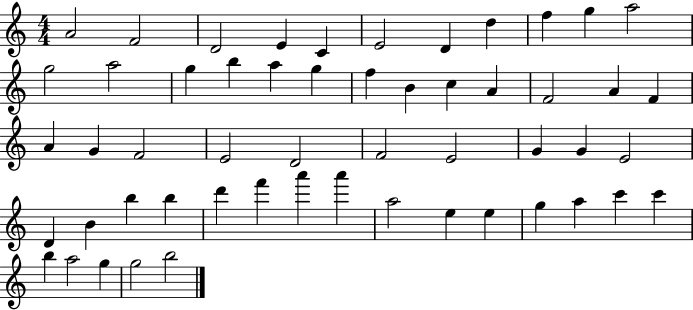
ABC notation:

X:1
T:
M:4/4
L:1/8
K:C
A4 F4 | D4 E2 C2 | E4 D2 d2 | f2 g2 a4 |
g4 a4 | g2 b2 a2 g2 | f2 B2 c2 A2 | F4 A2 F2 |
A2 G2 F4 | E4 D4 | F4 E4 | G2 G2 E4 |
D2 B2 b2 b2 | d'2 f'2 a'2 a'2 | a4 e2 e2 | g2 a2 c'2 c'2 |
b2 a4 g2 | g4 b4 |]